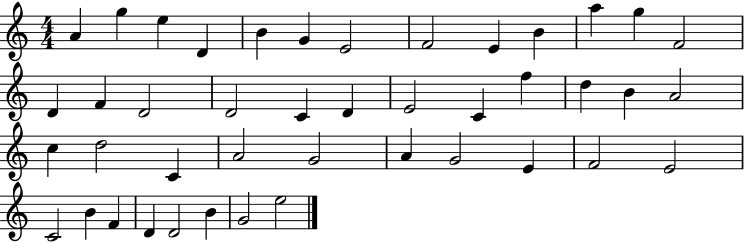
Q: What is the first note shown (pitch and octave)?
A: A4